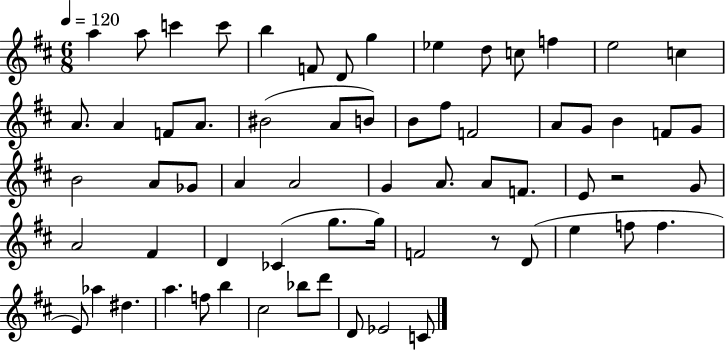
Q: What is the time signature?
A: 6/8